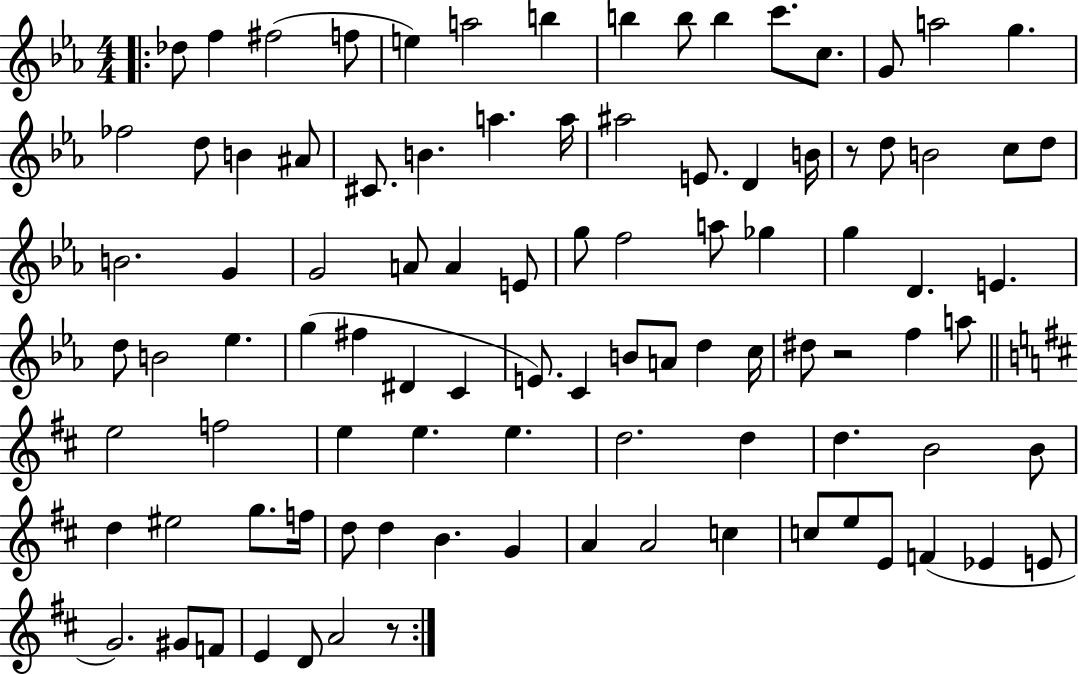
{
  \clef treble
  \numericTimeSignature
  \time 4/4
  \key ees \major
  \repeat volta 2 { \bar ".|:" des''8 f''4 fis''2( f''8 | e''4) a''2 b''4 | b''4 b''8 b''4 c'''8. c''8. | g'8 a''2 g''4. | \break fes''2 d''8 b'4 ais'8 | cis'8. b'4. a''4. a''16 | ais''2 e'8. d'4 b'16 | r8 d''8 b'2 c''8 d''8 | \break b'2. g'4 | g'2 a'8 a'4 e'8 | g''8 f''2 a''8 ges''4 | g''4 d'4. e'4. | \break d''8 b'2 ees''4. | g''4( fis''4 dis'4 c'4 | e'8.) c'4 b'8 a'8 d''4 c''16 | dis''8 r2 f''4 a''8 | \break \bar "||" \break \key d \major e''2 f''2 | e''4 e''4. e''4. | d''2. d''4 | d''4. b'2 b'8 | \break d''4 eis''2 g''8. f''16 | d''8 d''4 b'4. g'4 | a'4 a'2 c''4 | c''8 e''8 e'8 f'4( ees'4 e'8 | \break g'2.) gis'8 f'8 | e'4 d'8 a'2 r8 | }
}